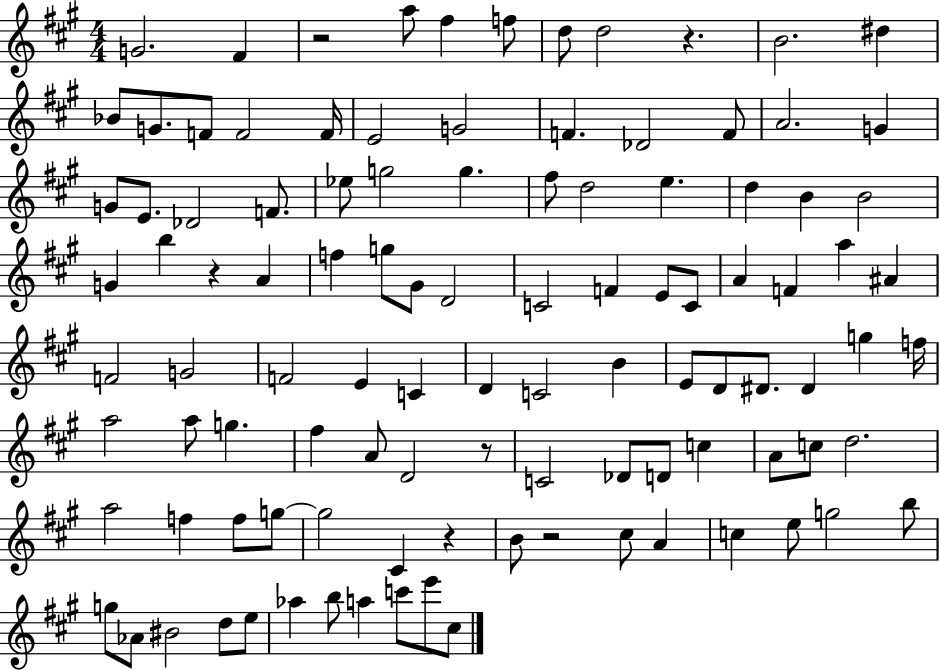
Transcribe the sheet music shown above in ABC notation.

X:1
T:
M:4/4
L:1/8
K:A
=G6 F2 | z4 a f2 =f | d d4 z3 | B6 ^d2 |
_B =G3/2 =F =F4 =F/2 | E4 =G4 | =F3 _D4 =F | A6 =G2 |
=G E3/2 _D4 =F3/2 | _e =g4 =g3 | f d4 e3 | d2 B2 B4 |
=G2 b2 z2 A2 | =f2 =g ^G D4 | =C4 =F2 E =C | A2 =F2 a2 ^A2 |
=F4 =G4 | =F4 E2 =C2 | D2 =C4 B2 | E D ^D3/2 ^D2 =g2 =f/2 |
a4 a =g3 | f2 A D4 z | =C4 _D =D =c2 | A =c d6 |
a4 =f2 =f =g- | =g4 C2 z2 | B z4 c A2 | =c2 e =g4 b |
=g _A ^B4 d e | _a2 b =a2 =c' e' ^c |]